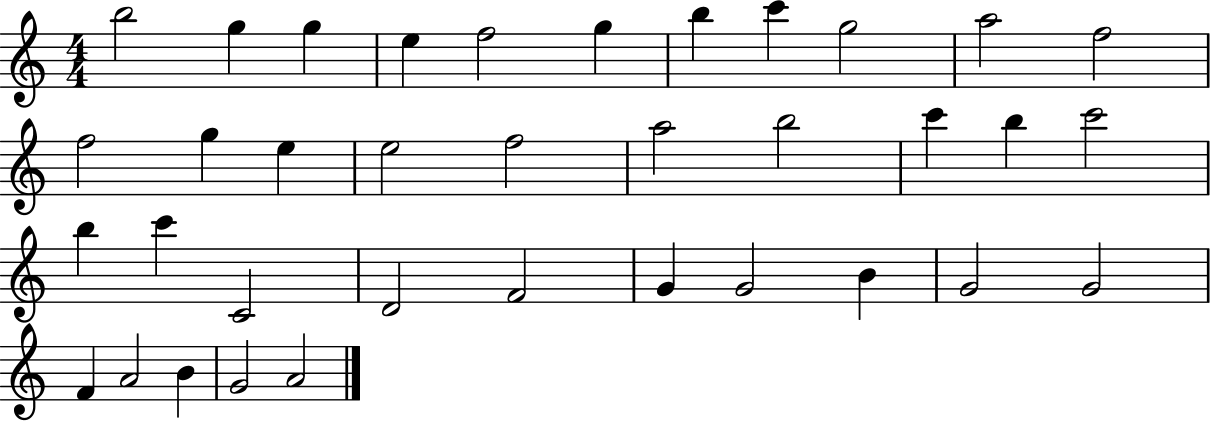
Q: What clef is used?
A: treble